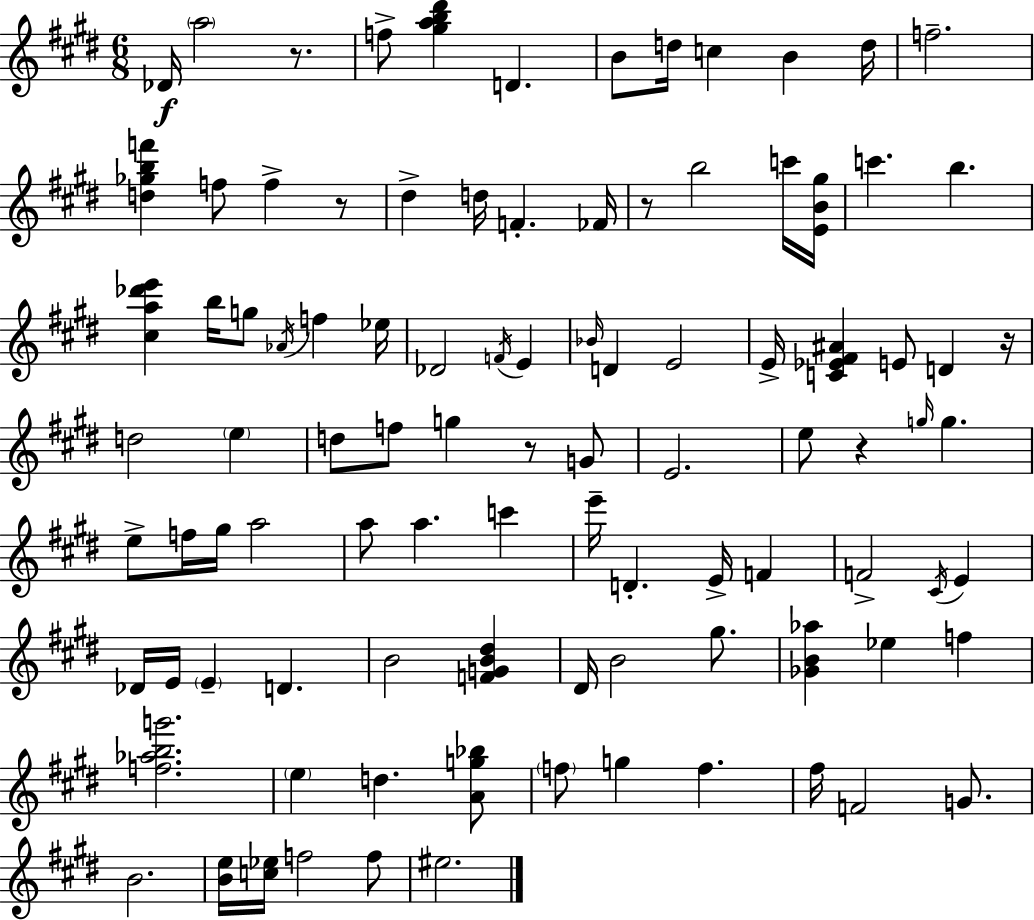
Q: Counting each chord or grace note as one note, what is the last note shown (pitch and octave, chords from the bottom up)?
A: E#5